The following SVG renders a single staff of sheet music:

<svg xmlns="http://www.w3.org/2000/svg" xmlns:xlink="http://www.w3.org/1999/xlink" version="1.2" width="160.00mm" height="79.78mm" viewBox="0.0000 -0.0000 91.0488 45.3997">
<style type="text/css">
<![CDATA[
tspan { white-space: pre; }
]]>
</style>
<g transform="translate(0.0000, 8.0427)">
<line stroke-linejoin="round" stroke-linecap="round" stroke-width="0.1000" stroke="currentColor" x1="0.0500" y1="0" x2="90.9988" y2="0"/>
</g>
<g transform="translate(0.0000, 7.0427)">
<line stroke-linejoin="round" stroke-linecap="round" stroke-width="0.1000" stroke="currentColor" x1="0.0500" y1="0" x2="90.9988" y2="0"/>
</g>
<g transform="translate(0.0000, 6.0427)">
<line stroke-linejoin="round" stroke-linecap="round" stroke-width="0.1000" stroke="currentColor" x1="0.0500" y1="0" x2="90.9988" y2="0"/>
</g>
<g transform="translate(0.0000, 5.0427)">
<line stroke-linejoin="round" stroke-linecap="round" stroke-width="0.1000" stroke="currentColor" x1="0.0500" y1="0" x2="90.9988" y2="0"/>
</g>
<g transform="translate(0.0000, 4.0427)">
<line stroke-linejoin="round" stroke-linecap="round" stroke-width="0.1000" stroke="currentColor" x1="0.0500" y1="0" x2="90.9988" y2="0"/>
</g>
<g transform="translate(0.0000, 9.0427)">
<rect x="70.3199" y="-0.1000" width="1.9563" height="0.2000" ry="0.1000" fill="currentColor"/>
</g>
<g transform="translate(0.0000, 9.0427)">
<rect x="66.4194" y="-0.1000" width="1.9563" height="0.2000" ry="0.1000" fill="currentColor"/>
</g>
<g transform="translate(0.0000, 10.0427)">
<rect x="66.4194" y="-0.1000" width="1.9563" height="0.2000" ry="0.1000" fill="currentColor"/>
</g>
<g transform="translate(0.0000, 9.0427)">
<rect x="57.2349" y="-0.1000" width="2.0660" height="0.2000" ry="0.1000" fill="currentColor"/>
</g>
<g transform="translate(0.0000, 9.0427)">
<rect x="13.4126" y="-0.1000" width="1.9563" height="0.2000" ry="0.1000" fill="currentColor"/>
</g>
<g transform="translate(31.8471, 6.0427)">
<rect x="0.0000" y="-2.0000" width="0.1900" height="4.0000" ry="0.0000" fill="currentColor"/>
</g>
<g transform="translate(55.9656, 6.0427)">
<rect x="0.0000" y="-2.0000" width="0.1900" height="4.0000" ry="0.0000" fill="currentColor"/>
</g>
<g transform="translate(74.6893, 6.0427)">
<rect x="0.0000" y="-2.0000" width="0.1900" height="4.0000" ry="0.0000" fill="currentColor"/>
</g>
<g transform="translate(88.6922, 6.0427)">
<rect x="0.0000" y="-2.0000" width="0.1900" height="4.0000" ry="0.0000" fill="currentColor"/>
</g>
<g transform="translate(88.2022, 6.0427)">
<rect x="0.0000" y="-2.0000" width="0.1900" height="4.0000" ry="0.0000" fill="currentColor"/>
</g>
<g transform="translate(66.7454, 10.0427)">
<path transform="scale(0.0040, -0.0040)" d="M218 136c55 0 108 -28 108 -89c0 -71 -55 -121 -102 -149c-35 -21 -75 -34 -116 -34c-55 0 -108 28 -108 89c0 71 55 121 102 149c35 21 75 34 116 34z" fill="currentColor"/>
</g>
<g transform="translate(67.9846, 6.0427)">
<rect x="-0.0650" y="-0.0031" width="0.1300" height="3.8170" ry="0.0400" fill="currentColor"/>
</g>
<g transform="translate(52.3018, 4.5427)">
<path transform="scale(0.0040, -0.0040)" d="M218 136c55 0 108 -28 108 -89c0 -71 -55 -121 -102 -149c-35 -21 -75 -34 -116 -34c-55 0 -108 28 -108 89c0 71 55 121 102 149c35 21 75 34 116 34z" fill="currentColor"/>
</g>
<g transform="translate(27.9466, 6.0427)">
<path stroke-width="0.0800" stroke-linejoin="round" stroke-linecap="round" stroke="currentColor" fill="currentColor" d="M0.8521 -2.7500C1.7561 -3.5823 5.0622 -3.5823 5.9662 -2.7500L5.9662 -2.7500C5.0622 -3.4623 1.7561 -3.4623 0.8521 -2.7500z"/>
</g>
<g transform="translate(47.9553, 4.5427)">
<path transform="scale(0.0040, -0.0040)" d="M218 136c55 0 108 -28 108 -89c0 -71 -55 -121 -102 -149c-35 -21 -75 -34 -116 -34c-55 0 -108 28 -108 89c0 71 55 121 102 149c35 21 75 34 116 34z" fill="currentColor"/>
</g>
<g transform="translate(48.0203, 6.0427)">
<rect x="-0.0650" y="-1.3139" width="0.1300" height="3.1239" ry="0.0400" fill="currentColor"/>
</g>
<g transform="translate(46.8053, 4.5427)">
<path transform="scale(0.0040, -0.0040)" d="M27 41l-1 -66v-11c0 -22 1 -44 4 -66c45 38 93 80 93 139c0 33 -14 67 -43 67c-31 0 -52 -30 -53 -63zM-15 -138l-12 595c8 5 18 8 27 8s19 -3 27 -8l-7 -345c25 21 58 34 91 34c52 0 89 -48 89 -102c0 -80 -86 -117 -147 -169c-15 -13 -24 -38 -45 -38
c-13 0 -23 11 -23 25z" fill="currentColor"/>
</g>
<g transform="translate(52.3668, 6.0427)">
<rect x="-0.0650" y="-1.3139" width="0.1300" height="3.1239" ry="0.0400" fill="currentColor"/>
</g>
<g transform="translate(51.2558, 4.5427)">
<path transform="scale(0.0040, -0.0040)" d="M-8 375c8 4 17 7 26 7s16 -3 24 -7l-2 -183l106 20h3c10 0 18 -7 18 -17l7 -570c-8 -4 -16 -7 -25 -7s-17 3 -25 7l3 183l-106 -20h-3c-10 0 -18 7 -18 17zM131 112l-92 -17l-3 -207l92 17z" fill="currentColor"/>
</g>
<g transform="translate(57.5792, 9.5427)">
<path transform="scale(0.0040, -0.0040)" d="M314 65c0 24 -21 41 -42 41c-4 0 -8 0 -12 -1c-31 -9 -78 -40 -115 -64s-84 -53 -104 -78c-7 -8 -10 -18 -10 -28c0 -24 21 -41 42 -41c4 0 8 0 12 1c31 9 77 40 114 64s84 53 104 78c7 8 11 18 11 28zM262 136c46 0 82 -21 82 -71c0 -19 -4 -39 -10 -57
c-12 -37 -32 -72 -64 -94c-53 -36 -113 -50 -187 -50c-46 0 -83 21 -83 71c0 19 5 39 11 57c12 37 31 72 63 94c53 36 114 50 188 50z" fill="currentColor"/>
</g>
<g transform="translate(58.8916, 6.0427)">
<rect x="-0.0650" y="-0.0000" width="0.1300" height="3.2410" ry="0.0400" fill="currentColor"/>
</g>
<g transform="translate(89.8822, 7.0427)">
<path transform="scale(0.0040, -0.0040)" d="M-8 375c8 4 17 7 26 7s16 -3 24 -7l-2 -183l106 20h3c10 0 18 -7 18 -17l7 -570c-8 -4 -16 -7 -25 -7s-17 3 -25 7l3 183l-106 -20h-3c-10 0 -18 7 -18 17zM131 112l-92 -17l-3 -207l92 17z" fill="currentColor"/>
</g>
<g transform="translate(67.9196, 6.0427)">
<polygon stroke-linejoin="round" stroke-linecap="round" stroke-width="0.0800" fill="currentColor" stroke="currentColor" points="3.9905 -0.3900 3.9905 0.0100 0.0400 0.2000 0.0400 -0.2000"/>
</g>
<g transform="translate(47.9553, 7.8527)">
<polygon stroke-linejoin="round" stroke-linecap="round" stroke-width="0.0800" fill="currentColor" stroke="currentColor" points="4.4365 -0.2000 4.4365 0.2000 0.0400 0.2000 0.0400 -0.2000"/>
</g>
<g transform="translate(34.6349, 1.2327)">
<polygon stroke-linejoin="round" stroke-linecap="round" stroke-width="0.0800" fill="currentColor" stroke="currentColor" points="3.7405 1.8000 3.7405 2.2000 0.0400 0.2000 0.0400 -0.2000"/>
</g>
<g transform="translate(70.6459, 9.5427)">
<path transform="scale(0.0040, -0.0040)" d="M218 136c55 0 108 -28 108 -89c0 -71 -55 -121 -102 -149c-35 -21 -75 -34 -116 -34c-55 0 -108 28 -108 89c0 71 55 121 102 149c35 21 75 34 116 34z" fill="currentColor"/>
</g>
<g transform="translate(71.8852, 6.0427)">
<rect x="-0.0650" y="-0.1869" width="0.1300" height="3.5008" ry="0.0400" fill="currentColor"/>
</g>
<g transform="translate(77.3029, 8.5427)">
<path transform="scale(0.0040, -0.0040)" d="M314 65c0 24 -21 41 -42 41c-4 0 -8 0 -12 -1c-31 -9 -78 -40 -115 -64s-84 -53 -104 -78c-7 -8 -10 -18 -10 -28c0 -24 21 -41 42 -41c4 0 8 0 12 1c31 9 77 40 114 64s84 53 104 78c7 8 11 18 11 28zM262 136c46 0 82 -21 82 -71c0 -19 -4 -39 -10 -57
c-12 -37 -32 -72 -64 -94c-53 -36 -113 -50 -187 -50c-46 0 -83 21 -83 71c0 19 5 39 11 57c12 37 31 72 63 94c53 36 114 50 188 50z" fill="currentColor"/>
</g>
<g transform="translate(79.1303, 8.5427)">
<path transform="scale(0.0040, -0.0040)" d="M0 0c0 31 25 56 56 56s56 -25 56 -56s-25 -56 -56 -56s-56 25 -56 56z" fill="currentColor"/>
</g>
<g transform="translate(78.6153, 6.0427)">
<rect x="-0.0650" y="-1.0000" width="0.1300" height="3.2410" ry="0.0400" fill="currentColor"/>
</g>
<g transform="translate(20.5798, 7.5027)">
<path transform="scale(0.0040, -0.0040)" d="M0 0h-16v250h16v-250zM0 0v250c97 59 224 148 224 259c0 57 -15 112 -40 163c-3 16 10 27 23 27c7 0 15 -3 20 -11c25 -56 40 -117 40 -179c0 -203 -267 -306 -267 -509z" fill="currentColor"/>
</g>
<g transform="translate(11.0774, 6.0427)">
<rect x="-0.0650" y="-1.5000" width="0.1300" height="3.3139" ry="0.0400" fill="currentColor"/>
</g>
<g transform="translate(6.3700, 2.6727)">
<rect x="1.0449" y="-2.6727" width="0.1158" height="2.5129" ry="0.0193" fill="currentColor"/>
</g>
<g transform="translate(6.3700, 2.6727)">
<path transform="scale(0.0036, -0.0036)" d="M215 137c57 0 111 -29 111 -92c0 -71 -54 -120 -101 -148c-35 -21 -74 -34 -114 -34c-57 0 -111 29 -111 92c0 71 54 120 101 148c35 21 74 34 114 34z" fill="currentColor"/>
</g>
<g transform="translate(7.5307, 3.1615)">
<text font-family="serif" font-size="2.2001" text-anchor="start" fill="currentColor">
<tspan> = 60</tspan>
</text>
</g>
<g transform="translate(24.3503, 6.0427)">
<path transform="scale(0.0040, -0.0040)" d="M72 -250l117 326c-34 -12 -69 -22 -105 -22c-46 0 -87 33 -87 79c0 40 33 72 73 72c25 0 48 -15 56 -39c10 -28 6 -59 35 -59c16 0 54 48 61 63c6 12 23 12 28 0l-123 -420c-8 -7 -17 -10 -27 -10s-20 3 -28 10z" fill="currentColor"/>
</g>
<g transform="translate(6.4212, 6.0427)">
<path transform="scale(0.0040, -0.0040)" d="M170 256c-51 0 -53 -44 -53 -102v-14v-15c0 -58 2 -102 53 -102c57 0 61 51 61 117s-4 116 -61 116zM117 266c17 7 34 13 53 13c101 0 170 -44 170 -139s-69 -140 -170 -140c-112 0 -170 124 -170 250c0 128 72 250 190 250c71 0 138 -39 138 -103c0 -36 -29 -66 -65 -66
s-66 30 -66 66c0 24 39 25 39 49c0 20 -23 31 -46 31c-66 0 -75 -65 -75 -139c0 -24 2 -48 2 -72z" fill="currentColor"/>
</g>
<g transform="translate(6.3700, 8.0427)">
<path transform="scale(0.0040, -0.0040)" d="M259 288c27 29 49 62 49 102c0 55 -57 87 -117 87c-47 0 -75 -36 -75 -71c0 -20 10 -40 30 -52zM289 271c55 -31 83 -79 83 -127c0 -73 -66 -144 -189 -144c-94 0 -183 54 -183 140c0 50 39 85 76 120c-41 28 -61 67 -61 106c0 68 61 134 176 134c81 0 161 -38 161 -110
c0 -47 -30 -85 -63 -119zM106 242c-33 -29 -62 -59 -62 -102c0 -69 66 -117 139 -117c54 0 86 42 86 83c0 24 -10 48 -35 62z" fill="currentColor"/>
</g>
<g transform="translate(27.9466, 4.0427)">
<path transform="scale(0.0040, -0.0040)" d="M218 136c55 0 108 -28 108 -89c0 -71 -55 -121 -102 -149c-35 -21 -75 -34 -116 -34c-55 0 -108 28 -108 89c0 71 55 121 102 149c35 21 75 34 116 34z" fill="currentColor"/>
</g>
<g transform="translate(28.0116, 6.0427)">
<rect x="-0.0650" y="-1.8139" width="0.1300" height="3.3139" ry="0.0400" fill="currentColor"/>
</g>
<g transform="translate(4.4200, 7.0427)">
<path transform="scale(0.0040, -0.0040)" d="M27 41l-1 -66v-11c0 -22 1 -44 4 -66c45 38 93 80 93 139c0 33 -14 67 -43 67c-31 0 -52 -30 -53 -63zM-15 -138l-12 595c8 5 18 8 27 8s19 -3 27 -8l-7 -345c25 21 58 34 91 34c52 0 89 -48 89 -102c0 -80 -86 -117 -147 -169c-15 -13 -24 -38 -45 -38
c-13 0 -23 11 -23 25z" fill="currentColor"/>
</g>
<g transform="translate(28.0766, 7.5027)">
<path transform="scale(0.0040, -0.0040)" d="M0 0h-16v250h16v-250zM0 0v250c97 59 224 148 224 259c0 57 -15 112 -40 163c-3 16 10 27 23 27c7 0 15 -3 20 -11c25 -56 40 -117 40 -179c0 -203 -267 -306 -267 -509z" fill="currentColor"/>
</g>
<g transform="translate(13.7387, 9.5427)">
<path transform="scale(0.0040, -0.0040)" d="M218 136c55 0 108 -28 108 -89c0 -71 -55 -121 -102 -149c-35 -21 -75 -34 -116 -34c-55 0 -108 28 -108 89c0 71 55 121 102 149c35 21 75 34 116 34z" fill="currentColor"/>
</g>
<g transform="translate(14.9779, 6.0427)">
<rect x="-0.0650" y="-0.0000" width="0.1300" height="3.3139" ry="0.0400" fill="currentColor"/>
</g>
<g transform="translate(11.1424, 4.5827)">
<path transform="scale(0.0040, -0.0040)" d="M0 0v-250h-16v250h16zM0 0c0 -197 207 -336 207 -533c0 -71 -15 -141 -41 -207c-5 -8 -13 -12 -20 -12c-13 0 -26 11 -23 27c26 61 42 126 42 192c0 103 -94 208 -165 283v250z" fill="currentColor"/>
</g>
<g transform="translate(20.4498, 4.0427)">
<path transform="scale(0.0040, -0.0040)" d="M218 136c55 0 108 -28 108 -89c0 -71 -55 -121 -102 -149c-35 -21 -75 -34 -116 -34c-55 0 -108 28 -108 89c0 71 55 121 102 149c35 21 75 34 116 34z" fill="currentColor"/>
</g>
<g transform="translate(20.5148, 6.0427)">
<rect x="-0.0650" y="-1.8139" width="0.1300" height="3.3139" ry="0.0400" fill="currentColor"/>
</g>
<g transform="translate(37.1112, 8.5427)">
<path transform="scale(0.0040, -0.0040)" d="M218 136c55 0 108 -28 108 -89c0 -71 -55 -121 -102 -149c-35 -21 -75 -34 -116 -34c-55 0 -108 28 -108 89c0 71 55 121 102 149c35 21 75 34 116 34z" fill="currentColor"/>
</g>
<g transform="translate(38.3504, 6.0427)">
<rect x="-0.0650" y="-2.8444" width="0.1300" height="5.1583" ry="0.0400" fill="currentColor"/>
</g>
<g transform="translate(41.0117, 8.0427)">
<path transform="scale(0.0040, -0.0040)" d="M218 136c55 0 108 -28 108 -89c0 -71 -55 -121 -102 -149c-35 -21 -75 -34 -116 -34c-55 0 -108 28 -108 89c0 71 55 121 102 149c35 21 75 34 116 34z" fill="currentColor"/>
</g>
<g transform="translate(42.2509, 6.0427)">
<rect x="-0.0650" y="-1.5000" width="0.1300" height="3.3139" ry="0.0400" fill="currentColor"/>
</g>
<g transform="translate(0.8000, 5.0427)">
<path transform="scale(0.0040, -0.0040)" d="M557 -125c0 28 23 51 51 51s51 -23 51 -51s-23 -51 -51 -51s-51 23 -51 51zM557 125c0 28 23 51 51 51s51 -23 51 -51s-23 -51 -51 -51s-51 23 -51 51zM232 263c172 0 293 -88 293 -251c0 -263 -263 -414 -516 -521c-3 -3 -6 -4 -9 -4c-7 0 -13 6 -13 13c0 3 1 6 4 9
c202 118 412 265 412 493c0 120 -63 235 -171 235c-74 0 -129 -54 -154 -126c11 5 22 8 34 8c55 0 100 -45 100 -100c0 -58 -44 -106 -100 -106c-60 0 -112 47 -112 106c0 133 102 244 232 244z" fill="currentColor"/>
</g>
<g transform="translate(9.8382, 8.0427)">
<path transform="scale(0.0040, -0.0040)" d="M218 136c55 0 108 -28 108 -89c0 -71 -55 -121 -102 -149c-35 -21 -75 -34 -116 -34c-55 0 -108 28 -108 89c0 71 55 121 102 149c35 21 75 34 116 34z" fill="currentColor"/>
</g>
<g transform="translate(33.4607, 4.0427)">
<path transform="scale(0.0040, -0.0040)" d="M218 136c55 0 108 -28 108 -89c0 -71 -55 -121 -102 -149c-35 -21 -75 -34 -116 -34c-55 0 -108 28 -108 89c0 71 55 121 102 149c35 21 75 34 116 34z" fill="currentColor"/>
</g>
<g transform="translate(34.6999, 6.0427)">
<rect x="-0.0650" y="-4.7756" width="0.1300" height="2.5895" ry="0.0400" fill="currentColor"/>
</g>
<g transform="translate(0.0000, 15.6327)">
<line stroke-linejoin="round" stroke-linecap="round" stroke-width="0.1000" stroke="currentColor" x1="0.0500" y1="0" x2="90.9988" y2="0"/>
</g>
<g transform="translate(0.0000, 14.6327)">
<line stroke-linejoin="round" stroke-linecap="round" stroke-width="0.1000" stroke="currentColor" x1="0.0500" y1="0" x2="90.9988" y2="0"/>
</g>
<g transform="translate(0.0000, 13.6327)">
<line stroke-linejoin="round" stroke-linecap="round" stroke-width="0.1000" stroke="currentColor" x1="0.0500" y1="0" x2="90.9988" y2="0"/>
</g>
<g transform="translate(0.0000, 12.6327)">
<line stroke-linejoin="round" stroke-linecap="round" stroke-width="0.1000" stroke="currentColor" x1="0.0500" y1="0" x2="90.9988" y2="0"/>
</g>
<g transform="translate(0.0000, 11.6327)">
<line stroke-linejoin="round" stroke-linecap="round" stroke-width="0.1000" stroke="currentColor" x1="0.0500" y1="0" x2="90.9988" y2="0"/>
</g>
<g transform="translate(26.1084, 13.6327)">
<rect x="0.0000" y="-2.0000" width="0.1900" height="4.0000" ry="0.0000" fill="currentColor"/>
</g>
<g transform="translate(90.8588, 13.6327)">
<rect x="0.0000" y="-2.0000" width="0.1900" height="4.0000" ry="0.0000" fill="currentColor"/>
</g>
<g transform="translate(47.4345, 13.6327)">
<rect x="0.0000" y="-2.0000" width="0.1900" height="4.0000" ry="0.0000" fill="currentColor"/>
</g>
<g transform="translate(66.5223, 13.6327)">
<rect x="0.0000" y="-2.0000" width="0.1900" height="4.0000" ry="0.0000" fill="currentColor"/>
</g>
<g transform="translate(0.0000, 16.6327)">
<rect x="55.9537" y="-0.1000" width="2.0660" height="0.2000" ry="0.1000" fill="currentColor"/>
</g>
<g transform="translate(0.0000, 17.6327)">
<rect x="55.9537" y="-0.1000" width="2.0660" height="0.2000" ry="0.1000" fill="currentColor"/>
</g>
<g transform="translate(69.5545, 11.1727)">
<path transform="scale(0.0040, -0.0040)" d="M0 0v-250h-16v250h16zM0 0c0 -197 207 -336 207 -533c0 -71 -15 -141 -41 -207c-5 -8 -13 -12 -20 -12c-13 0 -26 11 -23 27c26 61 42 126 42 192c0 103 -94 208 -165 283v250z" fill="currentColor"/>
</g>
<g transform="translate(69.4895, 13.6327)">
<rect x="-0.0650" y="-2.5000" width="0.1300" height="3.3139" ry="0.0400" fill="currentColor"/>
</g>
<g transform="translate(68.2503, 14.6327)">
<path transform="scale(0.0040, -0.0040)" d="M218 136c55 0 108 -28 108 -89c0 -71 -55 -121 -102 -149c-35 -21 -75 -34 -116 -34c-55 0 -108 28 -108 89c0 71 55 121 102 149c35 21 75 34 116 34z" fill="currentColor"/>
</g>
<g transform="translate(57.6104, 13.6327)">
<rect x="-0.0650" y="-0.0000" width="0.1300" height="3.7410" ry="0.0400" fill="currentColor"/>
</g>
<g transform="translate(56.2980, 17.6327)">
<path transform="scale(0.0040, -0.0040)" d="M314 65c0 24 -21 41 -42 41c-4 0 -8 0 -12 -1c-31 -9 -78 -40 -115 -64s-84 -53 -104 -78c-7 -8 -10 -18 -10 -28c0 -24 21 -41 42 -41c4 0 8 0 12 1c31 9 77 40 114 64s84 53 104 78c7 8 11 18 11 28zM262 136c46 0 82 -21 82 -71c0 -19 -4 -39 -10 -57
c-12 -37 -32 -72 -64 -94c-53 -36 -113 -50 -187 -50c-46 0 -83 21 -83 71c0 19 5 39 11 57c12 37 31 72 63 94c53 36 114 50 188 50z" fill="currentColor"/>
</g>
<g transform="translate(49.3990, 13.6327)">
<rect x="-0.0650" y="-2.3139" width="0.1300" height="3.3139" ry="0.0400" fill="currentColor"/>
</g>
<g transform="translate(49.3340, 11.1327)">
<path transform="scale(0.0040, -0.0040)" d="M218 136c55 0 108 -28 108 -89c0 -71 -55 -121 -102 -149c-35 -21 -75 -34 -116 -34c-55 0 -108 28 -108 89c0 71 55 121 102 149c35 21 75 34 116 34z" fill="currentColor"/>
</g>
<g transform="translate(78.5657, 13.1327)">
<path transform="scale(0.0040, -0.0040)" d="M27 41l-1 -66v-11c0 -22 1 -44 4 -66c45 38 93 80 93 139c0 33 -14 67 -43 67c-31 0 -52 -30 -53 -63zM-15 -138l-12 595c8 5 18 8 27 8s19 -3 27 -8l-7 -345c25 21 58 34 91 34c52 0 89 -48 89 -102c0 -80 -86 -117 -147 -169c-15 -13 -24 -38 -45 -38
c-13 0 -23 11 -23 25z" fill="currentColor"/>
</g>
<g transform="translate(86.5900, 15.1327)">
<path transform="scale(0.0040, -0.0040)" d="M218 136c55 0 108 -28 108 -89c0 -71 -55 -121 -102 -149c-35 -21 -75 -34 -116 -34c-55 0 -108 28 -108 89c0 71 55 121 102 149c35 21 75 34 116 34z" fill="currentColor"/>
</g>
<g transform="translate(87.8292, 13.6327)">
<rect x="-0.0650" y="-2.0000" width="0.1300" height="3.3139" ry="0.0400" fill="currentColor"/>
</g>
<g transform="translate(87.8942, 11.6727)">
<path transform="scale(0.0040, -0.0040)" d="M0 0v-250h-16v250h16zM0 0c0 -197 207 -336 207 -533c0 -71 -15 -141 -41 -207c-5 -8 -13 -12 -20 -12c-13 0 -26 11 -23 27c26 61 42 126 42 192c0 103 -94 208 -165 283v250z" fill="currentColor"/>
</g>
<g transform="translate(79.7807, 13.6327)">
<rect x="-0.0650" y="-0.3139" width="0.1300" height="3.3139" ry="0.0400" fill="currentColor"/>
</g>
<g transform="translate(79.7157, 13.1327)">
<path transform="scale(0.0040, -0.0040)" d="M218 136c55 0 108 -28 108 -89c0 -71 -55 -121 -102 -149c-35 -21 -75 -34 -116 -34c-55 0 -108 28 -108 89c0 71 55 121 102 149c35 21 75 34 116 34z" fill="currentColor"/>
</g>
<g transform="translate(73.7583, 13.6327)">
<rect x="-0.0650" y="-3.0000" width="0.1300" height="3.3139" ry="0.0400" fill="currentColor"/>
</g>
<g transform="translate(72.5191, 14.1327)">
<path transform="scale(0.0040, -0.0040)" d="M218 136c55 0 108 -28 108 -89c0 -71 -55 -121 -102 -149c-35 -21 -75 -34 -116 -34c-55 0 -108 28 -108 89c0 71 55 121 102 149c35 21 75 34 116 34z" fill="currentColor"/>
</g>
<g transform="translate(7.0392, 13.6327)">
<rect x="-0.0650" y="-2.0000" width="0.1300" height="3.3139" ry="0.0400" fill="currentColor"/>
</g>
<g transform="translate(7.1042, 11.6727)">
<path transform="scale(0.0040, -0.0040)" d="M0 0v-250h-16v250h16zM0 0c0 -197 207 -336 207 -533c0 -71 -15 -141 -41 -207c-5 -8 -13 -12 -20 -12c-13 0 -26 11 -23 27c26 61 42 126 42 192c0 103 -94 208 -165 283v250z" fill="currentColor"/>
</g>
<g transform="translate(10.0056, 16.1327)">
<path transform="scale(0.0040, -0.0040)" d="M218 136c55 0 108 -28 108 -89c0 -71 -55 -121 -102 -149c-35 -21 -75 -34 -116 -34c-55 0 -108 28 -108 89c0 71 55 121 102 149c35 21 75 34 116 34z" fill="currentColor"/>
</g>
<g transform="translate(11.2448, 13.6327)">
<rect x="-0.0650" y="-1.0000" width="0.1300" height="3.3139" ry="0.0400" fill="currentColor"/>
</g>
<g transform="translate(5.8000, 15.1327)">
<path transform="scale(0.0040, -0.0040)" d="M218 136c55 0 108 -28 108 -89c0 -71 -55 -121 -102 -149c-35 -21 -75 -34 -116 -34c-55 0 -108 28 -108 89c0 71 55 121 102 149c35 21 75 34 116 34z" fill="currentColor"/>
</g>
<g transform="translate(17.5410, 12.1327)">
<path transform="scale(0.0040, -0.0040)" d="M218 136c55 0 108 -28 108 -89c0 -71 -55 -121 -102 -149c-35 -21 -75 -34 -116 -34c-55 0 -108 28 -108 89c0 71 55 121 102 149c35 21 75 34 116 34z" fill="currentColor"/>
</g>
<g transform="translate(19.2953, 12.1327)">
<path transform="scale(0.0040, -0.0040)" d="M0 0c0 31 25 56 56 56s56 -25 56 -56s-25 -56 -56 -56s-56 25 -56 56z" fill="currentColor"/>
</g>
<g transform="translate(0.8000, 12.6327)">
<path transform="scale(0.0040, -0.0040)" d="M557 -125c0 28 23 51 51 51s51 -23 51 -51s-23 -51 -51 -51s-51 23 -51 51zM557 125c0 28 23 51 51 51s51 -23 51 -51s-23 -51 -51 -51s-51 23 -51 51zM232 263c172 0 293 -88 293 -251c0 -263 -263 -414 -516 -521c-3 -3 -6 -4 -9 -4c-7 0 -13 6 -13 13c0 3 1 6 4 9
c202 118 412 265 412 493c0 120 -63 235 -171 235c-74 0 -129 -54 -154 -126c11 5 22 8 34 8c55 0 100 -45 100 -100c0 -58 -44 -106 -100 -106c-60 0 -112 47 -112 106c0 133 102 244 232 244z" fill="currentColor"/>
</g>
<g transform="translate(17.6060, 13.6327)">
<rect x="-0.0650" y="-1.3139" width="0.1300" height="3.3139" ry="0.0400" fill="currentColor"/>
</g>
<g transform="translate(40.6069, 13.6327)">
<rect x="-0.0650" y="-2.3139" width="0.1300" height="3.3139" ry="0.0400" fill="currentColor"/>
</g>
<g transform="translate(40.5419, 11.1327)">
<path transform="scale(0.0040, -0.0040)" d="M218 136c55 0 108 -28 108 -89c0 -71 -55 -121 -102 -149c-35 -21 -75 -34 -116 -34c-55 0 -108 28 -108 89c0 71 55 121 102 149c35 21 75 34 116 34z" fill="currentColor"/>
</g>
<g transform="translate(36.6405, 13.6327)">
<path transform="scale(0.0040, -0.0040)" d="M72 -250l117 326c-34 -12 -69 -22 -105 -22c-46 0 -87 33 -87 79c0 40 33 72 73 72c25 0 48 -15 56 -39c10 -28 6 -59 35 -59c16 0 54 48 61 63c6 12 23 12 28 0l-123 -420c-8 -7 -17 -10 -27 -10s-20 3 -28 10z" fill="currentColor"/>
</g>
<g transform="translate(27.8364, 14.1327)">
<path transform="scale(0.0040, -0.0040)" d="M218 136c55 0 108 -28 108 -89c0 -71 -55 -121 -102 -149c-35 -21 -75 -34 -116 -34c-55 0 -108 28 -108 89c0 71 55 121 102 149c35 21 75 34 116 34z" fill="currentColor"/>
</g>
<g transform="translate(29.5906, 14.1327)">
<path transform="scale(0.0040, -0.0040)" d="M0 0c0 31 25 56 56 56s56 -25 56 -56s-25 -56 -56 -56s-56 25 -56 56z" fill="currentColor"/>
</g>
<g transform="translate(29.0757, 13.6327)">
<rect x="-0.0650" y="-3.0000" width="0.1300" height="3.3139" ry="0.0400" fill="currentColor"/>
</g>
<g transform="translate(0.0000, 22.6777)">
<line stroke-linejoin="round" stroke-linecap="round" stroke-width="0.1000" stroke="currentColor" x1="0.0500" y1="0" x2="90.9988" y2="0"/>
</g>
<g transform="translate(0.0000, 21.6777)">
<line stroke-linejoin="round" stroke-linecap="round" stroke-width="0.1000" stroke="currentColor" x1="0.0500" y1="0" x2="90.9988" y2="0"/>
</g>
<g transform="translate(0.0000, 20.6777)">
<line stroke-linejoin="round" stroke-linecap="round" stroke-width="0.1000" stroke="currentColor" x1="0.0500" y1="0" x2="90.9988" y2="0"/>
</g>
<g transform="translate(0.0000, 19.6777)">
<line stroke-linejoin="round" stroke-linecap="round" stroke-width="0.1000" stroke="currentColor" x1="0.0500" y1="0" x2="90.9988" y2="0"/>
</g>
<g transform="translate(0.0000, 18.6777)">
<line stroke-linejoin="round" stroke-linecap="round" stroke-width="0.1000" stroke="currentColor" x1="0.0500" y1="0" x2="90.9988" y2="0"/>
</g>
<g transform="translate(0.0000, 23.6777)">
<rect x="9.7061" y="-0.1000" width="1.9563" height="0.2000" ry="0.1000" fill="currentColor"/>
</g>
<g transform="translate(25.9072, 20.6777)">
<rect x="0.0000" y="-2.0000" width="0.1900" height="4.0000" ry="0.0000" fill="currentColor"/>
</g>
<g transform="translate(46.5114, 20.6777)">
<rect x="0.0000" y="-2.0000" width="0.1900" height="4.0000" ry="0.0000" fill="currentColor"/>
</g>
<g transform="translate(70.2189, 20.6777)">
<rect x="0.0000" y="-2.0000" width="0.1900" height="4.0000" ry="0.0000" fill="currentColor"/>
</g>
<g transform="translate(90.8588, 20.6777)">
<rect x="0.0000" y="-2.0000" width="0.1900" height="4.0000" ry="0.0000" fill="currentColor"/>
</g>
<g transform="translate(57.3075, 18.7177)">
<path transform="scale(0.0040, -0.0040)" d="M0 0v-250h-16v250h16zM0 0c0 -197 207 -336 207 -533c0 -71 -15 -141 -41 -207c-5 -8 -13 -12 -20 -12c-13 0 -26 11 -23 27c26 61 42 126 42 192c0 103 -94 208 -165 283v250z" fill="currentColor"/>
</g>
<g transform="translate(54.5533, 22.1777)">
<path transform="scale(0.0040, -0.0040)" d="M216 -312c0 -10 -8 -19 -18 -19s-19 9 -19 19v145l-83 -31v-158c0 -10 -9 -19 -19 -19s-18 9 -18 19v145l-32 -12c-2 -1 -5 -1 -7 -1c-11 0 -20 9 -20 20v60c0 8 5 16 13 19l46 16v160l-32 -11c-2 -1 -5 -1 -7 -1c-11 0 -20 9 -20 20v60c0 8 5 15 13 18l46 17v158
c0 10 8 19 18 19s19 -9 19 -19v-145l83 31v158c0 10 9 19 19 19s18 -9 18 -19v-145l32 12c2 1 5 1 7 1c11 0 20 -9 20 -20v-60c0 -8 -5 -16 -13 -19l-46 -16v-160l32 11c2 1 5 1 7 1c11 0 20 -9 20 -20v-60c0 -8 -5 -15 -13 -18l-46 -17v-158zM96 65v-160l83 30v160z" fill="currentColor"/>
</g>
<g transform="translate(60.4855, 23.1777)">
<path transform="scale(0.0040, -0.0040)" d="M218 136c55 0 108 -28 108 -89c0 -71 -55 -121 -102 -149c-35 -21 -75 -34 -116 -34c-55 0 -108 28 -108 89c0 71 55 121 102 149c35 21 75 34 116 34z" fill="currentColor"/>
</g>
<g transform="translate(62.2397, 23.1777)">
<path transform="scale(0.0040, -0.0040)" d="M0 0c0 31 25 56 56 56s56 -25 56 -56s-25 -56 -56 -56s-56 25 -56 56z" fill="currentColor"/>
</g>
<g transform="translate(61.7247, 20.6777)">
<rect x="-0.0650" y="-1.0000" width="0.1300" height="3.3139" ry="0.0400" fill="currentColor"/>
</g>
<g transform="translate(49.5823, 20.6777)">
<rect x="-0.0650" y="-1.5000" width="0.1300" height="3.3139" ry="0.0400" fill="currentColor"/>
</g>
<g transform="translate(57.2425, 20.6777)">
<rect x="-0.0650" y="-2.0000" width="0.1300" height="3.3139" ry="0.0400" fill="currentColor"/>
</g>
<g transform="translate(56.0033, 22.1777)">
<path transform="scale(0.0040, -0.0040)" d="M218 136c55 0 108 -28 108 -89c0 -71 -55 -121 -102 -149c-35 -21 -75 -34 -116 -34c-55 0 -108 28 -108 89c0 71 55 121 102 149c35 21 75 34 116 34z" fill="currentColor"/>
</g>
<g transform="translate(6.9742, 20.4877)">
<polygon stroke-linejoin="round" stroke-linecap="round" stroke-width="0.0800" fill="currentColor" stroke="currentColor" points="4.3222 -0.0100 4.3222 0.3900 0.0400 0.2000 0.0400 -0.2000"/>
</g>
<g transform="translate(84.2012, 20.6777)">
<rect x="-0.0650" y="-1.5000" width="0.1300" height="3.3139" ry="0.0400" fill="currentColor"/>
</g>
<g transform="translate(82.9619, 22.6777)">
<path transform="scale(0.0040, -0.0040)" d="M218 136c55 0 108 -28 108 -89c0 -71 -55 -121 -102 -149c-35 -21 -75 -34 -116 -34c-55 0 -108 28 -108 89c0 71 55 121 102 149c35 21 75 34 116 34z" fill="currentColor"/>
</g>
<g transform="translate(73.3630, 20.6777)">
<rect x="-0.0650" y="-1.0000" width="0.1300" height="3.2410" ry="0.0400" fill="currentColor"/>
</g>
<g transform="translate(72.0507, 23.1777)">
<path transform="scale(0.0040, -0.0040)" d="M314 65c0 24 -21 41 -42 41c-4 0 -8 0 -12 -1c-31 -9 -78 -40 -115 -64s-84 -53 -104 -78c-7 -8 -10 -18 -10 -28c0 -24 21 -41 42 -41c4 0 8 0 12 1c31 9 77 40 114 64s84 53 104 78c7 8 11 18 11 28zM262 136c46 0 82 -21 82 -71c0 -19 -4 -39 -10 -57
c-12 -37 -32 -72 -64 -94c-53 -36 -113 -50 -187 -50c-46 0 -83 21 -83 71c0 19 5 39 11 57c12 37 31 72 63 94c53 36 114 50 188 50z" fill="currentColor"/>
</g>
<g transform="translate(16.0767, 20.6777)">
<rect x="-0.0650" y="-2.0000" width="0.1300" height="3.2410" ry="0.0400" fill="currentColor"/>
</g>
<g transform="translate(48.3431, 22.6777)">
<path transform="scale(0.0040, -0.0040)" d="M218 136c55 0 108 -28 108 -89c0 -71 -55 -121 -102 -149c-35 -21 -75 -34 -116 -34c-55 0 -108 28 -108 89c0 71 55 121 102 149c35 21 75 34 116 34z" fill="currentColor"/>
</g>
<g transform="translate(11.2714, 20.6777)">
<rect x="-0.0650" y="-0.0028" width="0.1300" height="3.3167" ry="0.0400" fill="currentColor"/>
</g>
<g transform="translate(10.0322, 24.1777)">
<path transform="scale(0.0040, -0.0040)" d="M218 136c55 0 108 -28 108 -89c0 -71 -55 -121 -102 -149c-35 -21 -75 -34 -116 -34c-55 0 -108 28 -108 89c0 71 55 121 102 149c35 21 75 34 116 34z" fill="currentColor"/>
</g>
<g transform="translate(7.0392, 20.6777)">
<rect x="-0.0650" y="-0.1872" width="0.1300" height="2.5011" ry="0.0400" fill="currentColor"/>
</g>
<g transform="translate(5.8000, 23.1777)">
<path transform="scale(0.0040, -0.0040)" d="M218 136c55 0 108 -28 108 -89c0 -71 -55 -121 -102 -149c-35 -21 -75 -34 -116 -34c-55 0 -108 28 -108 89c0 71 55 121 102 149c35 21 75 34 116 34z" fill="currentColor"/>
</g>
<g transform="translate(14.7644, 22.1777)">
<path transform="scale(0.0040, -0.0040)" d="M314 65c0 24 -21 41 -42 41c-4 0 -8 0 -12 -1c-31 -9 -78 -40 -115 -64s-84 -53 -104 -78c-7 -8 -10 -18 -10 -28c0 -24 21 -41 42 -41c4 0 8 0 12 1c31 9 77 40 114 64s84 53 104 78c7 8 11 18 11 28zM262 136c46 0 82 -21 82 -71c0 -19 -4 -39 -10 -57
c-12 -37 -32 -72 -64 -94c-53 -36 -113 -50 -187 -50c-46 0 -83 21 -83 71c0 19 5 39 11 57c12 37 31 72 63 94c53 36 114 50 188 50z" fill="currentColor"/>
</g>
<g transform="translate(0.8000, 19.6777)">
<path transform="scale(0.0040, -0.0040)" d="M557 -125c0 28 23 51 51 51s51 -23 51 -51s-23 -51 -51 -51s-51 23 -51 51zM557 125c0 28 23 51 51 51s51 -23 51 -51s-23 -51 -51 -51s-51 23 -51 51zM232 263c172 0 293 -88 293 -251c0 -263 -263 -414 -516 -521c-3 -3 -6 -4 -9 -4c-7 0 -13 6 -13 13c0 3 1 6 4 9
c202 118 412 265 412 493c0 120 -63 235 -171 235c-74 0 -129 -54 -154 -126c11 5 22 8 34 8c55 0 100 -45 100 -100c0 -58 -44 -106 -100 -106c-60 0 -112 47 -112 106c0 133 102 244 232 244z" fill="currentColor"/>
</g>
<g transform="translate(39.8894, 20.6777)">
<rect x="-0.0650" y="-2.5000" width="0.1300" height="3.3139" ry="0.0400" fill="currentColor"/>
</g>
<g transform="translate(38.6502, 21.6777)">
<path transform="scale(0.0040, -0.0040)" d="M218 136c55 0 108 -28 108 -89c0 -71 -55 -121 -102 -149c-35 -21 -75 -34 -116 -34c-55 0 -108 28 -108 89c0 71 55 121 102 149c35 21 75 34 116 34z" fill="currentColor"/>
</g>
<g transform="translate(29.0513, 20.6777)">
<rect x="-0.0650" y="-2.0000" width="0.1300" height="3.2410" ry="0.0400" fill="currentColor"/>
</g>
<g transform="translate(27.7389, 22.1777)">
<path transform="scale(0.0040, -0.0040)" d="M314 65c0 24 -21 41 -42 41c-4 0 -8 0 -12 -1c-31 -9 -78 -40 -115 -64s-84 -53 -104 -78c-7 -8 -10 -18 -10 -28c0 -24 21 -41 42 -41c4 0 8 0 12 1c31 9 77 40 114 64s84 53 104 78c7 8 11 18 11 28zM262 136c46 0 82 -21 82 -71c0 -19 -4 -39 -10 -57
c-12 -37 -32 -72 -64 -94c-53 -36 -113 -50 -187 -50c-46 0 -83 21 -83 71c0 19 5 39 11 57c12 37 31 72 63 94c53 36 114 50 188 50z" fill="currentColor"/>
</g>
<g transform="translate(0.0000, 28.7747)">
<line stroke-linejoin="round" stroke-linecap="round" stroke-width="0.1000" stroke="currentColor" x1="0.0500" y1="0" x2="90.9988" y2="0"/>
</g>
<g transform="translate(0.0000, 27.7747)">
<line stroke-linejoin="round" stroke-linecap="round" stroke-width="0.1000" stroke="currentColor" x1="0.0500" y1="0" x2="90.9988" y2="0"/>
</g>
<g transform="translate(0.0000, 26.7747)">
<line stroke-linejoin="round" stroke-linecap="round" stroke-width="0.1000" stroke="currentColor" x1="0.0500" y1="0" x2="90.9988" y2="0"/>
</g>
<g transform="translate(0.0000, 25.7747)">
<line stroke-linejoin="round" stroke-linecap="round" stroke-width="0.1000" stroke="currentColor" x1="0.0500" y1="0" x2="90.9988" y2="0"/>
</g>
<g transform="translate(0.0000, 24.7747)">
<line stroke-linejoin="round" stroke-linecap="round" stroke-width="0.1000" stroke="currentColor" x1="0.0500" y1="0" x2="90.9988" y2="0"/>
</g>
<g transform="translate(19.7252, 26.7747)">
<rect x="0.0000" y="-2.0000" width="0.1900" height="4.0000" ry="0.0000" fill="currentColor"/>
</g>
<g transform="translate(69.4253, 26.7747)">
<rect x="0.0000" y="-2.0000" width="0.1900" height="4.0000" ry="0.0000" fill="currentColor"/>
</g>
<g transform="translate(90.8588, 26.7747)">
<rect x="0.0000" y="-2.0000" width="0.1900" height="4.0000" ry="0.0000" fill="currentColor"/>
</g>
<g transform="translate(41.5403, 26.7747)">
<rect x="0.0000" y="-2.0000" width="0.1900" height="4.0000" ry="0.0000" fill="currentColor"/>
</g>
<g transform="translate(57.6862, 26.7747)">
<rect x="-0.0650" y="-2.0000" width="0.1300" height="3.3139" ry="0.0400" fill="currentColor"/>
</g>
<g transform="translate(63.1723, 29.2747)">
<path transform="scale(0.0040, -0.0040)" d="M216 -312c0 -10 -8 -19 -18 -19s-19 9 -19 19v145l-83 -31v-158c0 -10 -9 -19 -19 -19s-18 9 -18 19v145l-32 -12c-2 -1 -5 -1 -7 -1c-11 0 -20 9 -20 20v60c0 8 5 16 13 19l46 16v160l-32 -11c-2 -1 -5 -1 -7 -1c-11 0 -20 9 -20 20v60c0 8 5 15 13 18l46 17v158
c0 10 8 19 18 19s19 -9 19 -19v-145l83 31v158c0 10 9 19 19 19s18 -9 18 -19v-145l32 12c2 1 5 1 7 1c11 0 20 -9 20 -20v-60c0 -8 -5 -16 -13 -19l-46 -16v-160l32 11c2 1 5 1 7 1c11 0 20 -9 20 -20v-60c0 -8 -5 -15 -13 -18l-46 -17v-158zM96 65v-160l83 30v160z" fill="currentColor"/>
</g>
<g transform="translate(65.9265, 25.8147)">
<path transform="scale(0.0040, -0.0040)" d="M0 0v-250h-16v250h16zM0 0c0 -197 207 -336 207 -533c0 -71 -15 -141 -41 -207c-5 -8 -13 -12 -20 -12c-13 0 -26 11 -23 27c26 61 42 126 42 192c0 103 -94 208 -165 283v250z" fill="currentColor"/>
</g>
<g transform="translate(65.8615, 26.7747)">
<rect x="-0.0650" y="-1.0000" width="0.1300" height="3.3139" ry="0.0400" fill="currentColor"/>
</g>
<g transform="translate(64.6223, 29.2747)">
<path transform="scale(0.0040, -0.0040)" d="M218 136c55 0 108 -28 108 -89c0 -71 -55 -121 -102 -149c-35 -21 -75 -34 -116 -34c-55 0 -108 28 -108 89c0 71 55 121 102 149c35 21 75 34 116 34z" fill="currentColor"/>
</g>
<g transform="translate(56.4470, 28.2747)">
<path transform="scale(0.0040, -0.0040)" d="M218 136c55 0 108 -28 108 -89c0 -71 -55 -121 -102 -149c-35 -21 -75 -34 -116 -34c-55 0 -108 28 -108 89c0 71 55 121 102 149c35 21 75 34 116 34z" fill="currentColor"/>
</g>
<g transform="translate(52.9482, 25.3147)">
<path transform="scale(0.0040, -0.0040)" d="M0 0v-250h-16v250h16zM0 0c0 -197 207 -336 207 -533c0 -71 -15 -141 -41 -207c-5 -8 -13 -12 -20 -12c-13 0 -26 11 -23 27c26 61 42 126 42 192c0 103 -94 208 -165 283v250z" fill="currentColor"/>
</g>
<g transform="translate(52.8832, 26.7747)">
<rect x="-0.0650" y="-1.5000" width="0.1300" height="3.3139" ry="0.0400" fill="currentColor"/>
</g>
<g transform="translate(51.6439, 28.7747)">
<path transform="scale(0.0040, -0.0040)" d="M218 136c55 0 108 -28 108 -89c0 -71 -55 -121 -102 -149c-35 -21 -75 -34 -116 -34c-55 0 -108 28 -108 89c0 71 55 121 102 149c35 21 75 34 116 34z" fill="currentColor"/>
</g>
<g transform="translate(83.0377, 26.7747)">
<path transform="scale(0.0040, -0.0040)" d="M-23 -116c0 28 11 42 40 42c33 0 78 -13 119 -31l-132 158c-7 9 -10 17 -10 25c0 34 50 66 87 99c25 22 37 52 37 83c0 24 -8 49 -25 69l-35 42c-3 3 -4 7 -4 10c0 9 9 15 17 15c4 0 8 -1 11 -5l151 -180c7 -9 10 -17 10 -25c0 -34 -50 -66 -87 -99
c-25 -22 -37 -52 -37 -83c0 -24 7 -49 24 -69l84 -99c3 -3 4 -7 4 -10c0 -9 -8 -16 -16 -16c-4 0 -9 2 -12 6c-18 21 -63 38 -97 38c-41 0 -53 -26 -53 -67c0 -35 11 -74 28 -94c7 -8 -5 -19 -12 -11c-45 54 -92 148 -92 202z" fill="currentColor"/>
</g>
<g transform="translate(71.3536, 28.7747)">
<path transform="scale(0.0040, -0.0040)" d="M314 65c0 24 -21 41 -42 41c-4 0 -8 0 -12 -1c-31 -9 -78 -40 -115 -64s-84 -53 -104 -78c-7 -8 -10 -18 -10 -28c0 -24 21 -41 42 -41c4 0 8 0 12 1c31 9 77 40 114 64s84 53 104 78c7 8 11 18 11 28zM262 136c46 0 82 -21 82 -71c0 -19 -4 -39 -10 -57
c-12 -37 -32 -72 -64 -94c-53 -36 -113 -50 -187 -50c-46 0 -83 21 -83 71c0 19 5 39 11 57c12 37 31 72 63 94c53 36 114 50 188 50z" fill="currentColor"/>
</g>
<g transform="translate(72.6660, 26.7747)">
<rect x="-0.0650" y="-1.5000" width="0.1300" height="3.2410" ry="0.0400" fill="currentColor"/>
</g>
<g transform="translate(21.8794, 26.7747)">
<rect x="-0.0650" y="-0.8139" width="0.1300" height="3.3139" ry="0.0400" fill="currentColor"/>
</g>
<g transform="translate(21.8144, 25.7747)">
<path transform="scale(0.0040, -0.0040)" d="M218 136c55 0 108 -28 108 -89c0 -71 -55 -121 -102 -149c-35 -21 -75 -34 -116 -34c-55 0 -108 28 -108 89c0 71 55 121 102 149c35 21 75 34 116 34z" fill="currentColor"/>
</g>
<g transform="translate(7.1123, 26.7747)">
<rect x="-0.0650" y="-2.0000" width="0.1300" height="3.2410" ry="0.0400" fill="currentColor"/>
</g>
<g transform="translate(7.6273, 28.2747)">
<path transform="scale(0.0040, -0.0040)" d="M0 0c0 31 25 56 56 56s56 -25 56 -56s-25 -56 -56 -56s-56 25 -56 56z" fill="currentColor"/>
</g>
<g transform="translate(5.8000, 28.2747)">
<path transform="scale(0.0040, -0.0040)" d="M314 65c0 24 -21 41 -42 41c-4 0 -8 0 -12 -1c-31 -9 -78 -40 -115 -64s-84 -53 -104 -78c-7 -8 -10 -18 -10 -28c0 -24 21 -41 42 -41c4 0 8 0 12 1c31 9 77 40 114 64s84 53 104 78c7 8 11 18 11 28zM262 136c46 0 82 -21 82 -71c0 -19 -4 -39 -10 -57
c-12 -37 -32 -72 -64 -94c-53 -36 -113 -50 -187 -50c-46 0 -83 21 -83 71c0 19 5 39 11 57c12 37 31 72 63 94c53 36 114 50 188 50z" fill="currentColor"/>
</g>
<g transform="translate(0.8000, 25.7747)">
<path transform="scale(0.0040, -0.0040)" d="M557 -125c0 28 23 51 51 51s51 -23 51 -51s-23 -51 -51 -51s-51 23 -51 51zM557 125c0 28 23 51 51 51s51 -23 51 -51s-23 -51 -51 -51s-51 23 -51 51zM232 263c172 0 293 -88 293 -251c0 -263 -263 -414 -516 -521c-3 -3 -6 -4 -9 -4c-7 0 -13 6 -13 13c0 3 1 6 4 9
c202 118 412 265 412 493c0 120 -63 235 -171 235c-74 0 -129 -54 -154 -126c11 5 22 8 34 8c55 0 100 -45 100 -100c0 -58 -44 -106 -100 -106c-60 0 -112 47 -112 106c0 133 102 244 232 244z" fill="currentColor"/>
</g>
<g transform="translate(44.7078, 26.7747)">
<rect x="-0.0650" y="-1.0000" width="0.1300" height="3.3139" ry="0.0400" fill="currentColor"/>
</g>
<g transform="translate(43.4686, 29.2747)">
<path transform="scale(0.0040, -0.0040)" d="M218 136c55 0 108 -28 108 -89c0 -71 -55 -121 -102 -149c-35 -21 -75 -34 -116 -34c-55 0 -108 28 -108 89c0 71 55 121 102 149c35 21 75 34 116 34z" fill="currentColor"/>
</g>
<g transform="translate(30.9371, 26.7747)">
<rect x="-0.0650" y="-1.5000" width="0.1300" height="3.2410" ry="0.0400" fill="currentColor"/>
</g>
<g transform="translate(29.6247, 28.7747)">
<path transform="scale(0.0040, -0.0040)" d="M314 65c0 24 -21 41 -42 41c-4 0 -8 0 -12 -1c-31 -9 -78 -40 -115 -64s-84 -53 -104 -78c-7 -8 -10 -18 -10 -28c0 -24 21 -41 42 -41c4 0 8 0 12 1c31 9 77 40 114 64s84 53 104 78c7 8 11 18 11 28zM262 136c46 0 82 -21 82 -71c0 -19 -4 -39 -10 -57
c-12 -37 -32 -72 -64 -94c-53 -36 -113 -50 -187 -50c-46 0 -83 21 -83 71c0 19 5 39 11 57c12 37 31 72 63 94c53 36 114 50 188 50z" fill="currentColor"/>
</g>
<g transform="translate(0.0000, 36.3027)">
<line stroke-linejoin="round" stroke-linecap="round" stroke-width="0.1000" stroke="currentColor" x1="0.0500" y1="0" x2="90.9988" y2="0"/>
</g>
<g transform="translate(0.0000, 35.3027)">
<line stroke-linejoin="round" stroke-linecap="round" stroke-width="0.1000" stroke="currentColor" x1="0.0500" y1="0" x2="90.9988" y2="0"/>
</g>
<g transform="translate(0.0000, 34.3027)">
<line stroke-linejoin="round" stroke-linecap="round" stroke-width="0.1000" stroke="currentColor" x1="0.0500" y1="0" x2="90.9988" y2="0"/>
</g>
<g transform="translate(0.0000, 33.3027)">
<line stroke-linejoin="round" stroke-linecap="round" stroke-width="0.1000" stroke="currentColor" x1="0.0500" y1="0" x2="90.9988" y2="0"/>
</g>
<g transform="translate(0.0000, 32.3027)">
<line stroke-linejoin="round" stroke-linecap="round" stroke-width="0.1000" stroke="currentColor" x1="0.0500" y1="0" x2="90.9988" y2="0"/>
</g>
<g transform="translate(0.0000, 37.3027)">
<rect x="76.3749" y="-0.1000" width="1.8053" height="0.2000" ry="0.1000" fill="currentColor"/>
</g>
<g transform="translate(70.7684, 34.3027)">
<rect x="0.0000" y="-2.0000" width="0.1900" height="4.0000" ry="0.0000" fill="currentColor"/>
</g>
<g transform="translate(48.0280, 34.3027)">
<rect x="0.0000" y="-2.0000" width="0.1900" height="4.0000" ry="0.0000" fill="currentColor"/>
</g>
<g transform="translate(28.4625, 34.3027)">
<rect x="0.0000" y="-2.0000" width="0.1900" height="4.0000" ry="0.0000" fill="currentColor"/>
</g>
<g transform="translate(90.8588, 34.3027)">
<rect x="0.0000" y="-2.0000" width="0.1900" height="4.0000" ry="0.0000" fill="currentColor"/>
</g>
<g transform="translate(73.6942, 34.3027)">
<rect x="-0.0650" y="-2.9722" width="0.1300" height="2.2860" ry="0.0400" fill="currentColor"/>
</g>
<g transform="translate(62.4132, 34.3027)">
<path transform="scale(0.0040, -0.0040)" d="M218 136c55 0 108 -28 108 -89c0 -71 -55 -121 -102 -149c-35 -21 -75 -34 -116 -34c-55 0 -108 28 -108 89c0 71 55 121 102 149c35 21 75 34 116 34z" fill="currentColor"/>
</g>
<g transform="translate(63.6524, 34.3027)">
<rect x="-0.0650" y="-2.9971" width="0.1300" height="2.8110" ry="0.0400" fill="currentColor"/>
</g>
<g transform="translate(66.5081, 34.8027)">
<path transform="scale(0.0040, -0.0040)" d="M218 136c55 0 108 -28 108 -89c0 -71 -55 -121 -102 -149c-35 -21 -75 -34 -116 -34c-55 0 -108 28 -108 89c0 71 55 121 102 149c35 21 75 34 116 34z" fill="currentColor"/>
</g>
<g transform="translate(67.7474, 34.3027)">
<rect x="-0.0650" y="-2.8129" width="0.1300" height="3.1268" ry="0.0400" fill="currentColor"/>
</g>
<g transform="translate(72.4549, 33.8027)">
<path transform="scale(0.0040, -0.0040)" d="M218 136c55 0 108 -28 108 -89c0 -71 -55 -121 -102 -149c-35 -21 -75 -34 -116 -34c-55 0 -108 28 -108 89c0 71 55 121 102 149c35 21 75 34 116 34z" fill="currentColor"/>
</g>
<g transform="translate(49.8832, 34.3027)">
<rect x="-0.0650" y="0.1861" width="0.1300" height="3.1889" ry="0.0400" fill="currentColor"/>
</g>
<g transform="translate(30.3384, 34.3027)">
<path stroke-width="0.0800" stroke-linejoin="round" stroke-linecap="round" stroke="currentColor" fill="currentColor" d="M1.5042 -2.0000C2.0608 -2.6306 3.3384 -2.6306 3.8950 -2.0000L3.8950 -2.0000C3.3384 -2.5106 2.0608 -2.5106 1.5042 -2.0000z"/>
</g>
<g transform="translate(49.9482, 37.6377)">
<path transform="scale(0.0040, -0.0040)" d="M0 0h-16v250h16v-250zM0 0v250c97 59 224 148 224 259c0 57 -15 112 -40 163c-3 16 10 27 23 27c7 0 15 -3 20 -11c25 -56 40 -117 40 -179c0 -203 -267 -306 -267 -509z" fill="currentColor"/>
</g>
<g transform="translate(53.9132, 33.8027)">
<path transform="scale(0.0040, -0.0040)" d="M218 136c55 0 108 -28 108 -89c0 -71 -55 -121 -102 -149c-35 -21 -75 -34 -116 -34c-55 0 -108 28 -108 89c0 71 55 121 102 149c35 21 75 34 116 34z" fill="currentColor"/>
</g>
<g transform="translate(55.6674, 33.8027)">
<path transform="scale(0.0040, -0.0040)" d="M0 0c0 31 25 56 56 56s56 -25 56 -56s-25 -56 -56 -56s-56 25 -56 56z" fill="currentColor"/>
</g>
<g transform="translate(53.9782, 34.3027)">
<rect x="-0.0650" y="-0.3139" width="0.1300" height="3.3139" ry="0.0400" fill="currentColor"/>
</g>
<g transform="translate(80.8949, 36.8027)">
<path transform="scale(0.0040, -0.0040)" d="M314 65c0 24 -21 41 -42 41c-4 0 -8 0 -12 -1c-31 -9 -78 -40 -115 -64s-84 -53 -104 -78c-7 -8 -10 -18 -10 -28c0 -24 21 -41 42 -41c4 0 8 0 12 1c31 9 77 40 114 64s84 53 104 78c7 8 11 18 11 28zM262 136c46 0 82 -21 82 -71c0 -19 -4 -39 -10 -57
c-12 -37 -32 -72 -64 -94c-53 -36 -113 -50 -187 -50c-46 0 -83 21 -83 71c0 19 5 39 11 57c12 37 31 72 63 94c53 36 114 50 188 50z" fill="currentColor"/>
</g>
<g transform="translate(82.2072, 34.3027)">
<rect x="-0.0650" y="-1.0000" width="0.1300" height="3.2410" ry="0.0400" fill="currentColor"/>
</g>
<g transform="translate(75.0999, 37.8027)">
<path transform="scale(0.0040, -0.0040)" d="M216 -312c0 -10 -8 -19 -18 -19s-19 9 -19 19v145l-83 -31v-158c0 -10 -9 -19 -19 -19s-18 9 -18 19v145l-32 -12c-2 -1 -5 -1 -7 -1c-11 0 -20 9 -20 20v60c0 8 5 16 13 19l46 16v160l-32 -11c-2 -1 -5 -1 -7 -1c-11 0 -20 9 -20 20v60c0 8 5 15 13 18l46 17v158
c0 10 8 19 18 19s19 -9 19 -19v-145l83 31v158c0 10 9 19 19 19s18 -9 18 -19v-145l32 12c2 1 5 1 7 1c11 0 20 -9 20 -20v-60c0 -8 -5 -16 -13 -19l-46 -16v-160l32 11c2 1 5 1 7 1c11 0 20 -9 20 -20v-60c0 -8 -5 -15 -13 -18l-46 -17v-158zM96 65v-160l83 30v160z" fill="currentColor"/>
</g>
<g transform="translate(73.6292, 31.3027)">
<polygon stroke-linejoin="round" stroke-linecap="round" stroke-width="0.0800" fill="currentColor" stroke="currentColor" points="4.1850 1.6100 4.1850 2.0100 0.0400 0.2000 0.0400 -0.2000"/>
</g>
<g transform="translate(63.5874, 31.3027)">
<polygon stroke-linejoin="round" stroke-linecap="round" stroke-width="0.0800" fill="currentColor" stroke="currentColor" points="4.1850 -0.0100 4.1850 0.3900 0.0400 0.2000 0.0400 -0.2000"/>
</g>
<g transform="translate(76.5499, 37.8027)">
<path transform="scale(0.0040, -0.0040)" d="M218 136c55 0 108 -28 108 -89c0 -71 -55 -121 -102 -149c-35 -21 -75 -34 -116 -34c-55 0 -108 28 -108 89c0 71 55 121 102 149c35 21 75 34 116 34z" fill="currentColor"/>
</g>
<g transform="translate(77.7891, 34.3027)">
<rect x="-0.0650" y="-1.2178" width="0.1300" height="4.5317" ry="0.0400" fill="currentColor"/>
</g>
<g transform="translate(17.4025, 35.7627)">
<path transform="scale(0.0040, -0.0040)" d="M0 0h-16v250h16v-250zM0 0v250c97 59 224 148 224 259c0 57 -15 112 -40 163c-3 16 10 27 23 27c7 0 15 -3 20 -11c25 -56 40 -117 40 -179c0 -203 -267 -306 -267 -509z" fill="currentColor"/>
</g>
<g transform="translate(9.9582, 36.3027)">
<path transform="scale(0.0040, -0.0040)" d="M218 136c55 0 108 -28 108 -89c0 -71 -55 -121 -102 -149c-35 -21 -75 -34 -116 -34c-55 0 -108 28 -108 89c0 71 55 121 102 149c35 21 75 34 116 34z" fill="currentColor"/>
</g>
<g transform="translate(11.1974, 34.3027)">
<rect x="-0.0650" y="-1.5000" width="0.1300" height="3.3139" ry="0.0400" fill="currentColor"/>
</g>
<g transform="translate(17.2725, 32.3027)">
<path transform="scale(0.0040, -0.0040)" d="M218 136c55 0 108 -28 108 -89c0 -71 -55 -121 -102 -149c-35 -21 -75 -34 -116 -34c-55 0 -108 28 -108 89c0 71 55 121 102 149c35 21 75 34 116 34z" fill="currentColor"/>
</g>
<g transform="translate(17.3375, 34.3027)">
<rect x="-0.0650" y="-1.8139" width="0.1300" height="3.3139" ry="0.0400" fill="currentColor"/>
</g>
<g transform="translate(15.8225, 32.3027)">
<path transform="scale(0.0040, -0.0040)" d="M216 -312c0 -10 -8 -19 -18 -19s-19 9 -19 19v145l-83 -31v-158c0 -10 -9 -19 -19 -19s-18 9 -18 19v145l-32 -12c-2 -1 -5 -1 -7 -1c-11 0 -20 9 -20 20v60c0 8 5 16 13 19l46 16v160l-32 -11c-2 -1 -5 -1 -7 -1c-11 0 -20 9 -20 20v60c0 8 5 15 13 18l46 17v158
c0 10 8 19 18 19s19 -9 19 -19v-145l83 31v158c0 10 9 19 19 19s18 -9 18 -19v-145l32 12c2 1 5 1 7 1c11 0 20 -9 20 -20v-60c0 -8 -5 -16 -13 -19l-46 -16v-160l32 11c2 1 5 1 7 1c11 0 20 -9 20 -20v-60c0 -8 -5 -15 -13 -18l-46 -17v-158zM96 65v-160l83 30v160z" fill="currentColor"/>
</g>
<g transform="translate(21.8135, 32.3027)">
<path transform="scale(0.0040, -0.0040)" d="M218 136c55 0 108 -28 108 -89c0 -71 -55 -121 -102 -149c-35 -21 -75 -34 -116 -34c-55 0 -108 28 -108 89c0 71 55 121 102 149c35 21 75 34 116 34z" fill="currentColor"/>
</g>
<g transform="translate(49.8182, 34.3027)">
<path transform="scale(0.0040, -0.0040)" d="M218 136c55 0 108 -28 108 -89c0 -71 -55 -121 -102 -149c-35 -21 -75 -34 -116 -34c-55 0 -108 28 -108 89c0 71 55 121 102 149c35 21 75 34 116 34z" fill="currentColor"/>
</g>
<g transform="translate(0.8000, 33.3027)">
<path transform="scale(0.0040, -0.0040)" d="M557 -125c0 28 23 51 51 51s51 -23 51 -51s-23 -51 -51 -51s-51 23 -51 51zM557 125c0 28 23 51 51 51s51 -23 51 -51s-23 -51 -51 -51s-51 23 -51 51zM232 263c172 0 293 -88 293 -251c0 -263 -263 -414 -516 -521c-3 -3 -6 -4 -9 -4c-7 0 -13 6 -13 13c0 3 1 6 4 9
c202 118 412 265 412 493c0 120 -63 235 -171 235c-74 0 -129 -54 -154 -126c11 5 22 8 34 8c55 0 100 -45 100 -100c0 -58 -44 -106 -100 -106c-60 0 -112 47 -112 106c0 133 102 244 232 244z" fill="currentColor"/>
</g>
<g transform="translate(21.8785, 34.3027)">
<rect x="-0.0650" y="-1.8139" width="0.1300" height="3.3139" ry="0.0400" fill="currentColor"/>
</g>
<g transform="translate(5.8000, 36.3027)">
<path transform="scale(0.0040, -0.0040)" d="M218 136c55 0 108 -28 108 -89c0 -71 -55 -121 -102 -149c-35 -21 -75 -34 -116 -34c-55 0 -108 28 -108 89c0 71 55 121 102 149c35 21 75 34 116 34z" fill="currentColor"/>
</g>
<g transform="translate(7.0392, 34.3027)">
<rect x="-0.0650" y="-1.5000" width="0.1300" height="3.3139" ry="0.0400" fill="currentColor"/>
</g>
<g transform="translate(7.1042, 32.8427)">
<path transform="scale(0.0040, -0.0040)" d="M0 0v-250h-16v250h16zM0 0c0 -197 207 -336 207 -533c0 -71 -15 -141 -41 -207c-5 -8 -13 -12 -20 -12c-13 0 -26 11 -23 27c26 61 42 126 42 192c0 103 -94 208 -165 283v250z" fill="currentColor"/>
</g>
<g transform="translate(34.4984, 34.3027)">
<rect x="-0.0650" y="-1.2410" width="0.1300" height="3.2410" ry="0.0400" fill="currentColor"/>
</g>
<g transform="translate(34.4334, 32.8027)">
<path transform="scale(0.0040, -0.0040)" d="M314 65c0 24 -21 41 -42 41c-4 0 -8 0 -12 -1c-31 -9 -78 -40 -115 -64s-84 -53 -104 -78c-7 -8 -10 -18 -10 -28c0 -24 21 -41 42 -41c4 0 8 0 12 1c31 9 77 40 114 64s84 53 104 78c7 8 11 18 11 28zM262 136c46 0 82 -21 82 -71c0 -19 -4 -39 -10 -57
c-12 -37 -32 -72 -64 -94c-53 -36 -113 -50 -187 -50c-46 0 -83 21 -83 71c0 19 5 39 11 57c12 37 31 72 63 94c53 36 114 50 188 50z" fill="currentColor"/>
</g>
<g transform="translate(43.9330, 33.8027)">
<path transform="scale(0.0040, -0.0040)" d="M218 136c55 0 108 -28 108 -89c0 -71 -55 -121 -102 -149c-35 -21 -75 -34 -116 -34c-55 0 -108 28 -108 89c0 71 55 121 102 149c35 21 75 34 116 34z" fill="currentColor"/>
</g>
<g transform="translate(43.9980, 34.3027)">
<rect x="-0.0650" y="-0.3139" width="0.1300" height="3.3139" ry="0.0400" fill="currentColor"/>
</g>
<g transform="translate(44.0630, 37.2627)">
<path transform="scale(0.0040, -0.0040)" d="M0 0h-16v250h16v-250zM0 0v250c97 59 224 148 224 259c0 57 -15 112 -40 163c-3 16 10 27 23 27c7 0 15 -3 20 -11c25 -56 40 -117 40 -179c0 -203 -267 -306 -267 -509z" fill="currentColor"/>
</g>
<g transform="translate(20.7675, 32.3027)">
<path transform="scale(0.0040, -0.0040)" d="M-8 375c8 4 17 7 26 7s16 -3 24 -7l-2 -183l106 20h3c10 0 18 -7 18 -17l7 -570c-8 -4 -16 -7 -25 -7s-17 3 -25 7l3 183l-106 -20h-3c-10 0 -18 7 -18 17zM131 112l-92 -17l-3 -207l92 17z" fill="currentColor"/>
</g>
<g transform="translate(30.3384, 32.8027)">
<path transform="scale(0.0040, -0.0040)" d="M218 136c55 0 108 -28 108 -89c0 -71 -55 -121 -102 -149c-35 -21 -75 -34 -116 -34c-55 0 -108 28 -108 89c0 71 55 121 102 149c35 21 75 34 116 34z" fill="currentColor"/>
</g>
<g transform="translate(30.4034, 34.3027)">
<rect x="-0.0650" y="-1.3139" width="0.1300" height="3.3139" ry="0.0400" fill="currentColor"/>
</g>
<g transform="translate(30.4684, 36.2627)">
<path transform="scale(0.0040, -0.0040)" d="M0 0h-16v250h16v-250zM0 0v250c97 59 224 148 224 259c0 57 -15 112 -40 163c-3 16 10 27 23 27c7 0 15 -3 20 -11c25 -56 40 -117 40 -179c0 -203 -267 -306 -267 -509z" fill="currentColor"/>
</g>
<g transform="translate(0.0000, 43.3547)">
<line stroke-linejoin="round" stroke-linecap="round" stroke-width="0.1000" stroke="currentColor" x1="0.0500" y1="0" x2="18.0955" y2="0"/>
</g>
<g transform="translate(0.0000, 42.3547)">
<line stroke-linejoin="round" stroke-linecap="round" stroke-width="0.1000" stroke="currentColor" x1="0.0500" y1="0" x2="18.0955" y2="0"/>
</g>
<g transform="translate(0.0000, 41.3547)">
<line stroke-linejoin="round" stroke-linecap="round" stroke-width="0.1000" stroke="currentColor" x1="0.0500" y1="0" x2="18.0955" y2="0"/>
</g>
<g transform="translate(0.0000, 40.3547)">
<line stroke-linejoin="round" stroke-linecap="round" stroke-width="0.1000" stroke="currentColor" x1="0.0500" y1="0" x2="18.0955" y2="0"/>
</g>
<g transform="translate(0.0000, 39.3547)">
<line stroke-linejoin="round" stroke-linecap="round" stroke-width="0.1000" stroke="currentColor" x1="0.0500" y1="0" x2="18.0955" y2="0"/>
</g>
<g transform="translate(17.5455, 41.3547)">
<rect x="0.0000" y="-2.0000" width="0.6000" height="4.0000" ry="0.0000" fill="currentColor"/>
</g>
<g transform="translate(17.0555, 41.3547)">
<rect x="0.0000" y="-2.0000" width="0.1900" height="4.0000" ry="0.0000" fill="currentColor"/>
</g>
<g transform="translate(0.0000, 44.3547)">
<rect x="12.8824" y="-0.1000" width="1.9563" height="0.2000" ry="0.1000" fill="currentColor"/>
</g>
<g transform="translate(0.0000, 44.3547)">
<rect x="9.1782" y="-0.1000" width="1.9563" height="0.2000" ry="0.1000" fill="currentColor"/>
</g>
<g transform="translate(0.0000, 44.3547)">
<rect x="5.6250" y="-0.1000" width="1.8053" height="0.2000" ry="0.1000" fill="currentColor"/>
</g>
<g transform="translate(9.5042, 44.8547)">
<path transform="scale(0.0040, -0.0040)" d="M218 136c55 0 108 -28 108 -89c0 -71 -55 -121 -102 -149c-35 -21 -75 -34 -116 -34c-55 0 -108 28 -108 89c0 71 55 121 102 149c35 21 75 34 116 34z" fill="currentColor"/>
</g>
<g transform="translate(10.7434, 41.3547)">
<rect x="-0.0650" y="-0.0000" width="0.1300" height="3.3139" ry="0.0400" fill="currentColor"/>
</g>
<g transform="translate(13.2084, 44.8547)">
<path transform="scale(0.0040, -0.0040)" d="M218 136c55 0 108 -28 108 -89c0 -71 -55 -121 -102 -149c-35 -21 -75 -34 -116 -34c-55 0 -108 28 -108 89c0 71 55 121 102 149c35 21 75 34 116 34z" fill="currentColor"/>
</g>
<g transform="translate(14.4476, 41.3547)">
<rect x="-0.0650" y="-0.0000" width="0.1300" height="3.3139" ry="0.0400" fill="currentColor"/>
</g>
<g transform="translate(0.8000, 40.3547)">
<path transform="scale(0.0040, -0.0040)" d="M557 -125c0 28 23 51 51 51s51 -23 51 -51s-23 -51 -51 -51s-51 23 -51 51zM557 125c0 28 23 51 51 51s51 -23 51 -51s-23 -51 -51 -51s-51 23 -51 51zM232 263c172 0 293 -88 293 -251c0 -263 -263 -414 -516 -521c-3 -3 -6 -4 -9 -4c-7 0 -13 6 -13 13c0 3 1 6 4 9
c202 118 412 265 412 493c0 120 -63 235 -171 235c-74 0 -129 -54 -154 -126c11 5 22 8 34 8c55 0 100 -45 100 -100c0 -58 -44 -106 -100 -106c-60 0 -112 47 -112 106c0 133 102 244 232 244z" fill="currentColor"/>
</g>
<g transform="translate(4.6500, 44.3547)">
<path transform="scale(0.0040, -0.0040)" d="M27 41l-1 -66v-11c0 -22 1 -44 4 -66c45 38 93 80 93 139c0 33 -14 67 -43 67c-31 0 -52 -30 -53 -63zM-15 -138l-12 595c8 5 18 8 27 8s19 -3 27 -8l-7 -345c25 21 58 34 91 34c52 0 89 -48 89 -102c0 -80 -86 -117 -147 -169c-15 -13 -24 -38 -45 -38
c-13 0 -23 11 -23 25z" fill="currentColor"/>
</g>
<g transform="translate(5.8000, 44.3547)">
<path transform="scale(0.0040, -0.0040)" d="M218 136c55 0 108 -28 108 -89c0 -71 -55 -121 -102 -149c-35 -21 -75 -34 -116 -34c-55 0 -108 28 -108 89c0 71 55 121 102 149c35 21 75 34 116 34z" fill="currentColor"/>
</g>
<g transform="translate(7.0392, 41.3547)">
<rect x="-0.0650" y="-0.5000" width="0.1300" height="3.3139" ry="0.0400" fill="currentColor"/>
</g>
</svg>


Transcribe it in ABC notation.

X:1
T:
M:6/8
L:1/8
Q:1/4=60
K:F clef=bass
G,, D,,2 A, z A,- | A, F,, G,,2 _G, =G, | D,,4 C,, D,, | F,,6 ||
K:C clef=bass
A,, F,,2 G,3 | C,3 z B,2 | B,2 C,,4 | B,, C,2 _E,2 A,, |
F,, D,, A,,4 | A,,4 B,,2 | G,,2 ^A,, F,,3 | F,,4 G,,2 |
A,,6 | F,2 G,,4 | F,,2 G,, A,,2 ^F,, | G,,4 z2 |
G,, G,,2 ^A, =A,2 | G,- G,4 E, | D, E,3 D, C, | E, ^D,, F,,4 |
_E,,2 D,,2 D,,2 |]